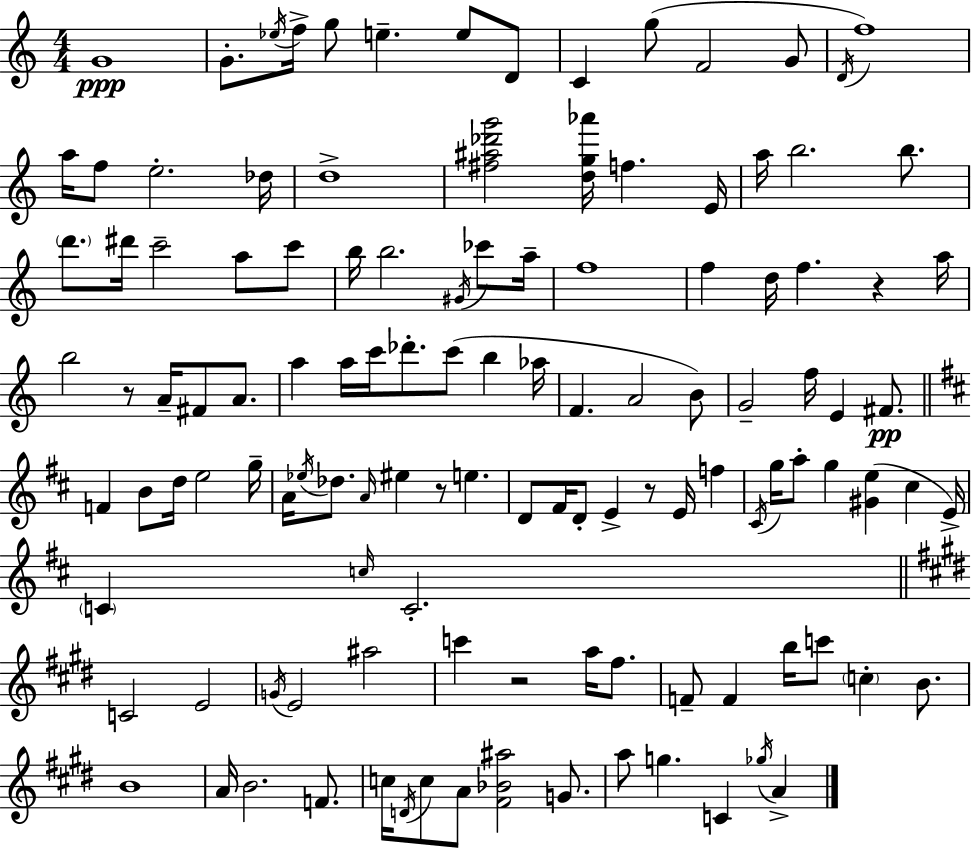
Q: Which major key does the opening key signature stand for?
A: C major